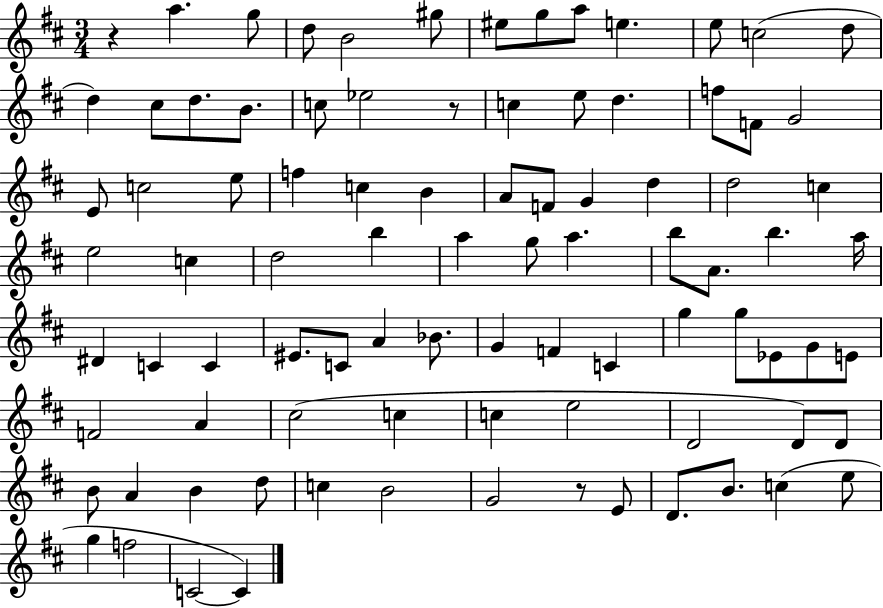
X:1
T:
M:3/4
L:1/8
K:D
z2 a3 g | d B4 ^g | ^e g a =e3 | e (=c4 d |
d2) c d3/2 B3/2 | =c _e4 z | =c2 e d3 | =f =F G4 |
E =c4 e | =f2 =c2 B2 | A =F G2 d2 | d4 =c2 |
e4 =c2 | d4 b2 | a2 g a3 | b A3/2 b3 a/2 |
^D2 =C2 =C2 | ^E3/2 =C A2 _B3/2 | G2 =F2 =C2 | g2 g _E G =E |
=F4 A2 | (c4 =c2 | =c2 e4 | D4 D) D |
B A2 B2 d | =c2 B4 | G4 z E | D3/2 B3/2 (=c2 e |
g2 =f4 | =C4- =C2) |]